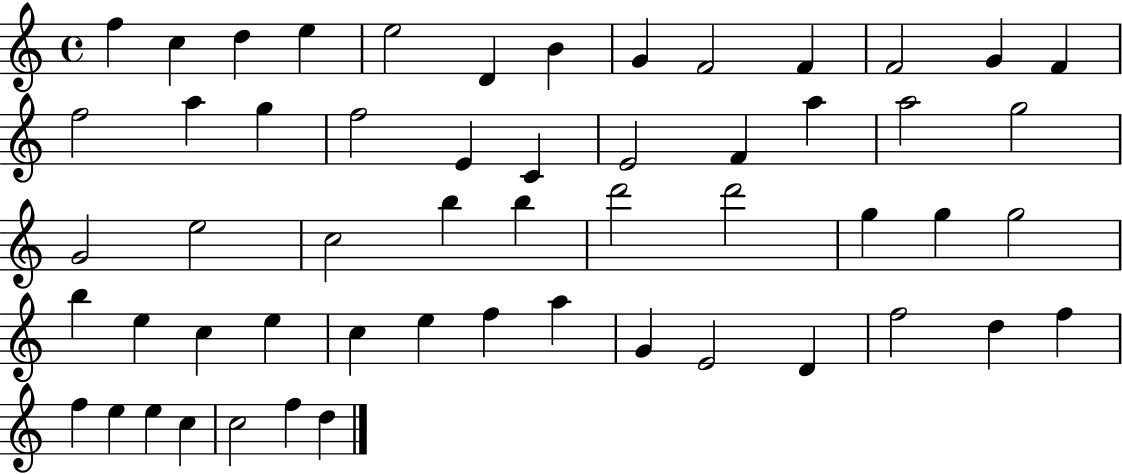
{
  \clef treble
  \time 4/4
  \defaultTimeSignature
  \key c \major
  f''4 c''4 d''4 e''4 | e''2 d'4 b'4 | g'4 f'2 f'4 | f'2 g'4 f'4 | \break f''2 a''4 g''4 | f''2 e'4 c'4 | e'2 f'4 a''4 | a''2 g''2 | \break g'2 e''2 | c''2 b''4 b''4 | d'''2 d'''2 | g''4 g''4 g''2 | \break b''4 e''4 c''4 e''4 | c''4 e''4 f''4 a''4 | g'4 e'2 d'4 | f''2 d''4 f''4 | \break f''4 e''4 e''4 c''4 | c''2 f''4 d''4 | \bar "|."
}